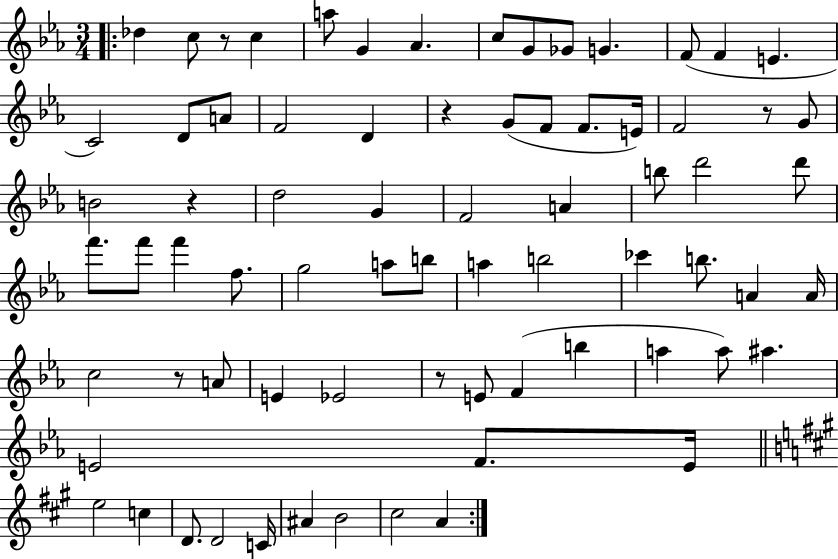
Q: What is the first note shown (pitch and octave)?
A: Db5